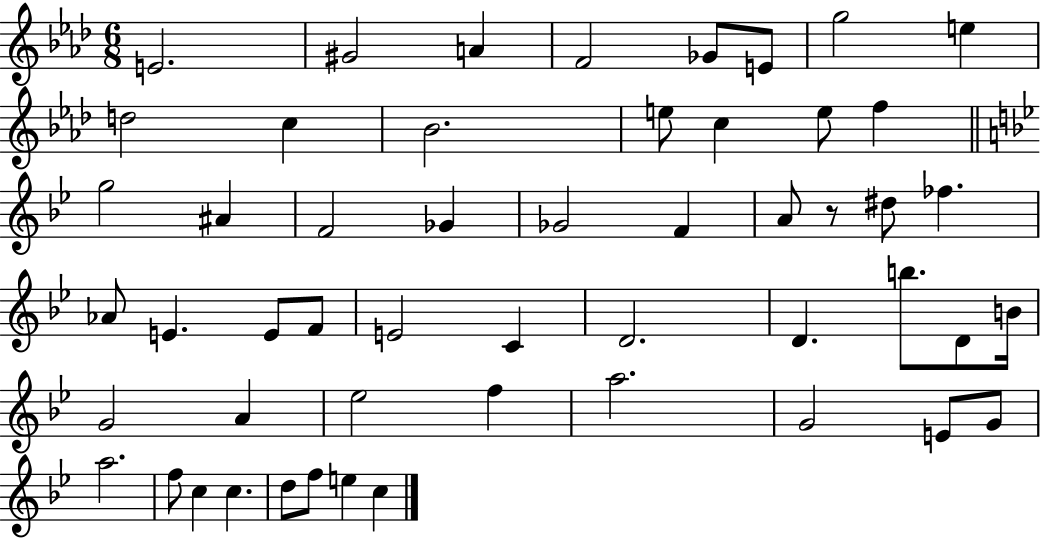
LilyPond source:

{
  \clef treble
  \numericTimeSignature
  \time 6/8
  \key aes \major
  e'2. | gis'2 a'4 | f'2 ges'8 e'8 | g''2 e''4 | \break d''2 c''4 | bes'2. | e''8 c''4 e''8 f''4 | \bar "||" \break \key bes \major g''2 ais'4 | f'2 ges'4 | ges'2 f'4 | a'8 r8 dis''8 fes''4. | \break aes'8 e'4. e'8 f'8 | e'2 c'4 | d'2. | d'4. b''8. d'8 b'16 | \break g'2 a'4 | ees''2 f''4 | a''2. | g'2 e'8 g'8 | \break a''2. | f''8 c''4 c''4. | d''8 f''8 e''4 c''4 | \bar "|."
}